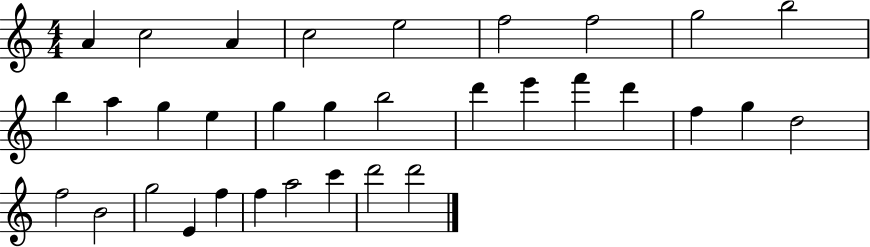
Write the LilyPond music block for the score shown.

{
  \clef treble
  \numericTimeSignature
  \time 4/4
  \key c \major
  a'4 c''2 a'4 | c''2 e''2 | f''2 f''2 | g''2 b''2 | \break b''4 a''4 g''4 e''4 | g''4 g''4 b''2 | d'''4 e'''4 f'''4 d'''4 | f''4 g''4 d''2 | \break f''2 b'2 | g''2 e'4 f''4 | f''4 a''2 c'''4 | d'''2 d'''2 | \break \bar "|."
}